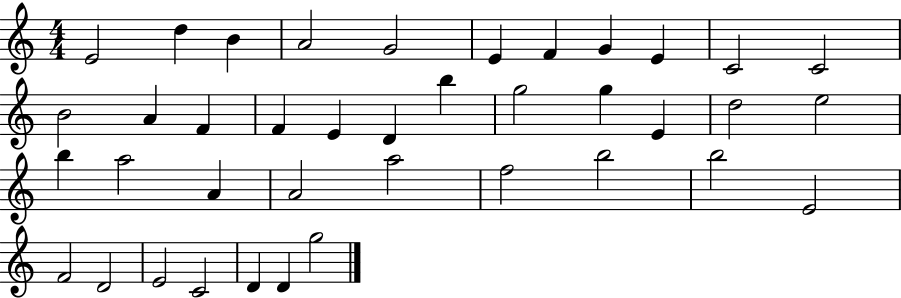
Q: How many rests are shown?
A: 0